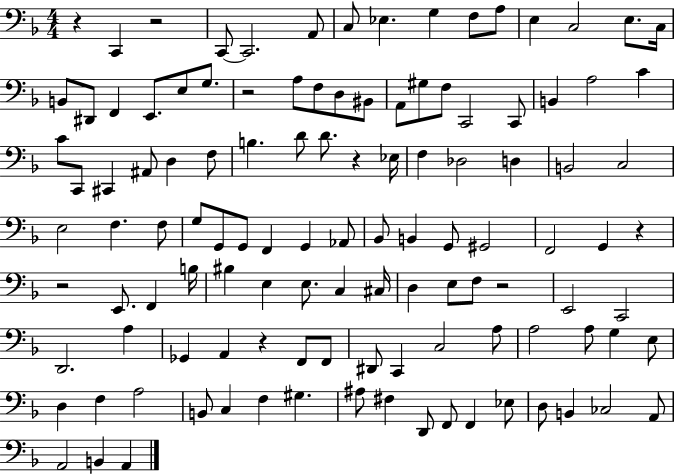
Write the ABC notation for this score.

X:1
T:
M:4/4
L:1/8
K:F clef=bass
z2 C,,2 z4 | C,,- C,,6 A,, | C, _E,3 G,2 F, A, | E,2 C,4 E,3/2 C,/2 |
=B,, ^D,, F,,2 E,,3/2 E, G,3/2 | z4 A, F, D, ^B,, | A,, ^G, F, C,,4 C,, | =B,,2 A,4 C2 |
C C,, ^C,,2 ^A,, D,2 F, | =B,3 D D3/2 z2 _E,/2 | F,2 _D,4 =D,2 | =B,,4 C,4 |
E,4 F,3 F, | G, G,, G,, F,,2 G,,2 _A,, | B,, =B,,2 G,, ^G,,4 | F,,4 G,,2 z2 |
z4 E,,3/2 F,,2 =B,/2 | ^B,2 E,2 E,3/2 C,2 ^C,/2 | D,2 E, F, z4 | E,,4 C,,4 |
D,,6 A,2 | _G,,2 A,,2 z2 F,, F,, | ^D,, C,,2 C,4 A, | A,4 A, G,2 E, |
D,2 F,2 A,4 | =B,, C,2 F,2 ^G,3 | ^A, ^F,2 D,, =F,, =F,,2 _E, | D, =B,,2 _C,4 A,, |
A,,4 =B,,2 A,,2 |]